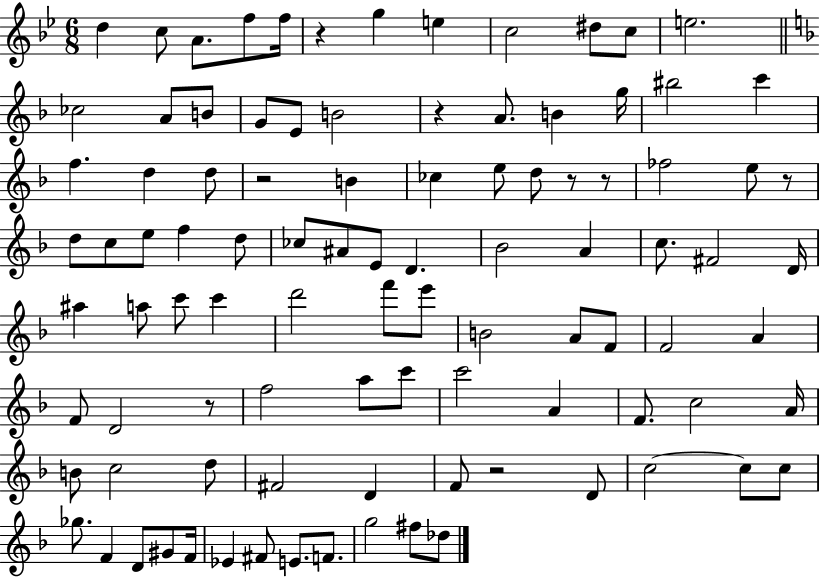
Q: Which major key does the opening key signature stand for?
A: Bb major